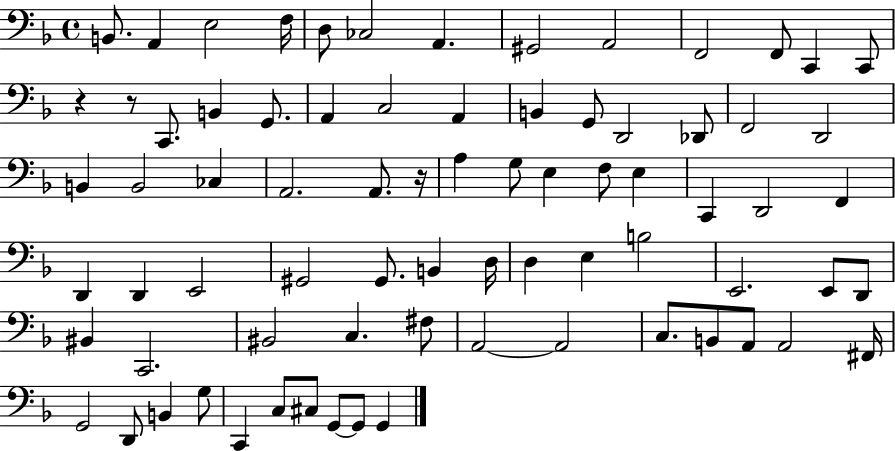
{
  \clef bass
  \time 4/4
  \defaultTimeSignature
  \key f \major
  b,8. a,4 e2 f16 | d8 ces2 a,4. | gis,2 a,2 | f,2 f,8 c,4 c,8 | \break r4 r8 c,8. b,4 g,8. | a,4 c2 a,4 | b,4 g,8 d,2 des,8 | f,2 d,2 | \break b,4 b,2 ces4 | a,2. a,8. r16 | a4 g8 e4 f8 e4 | c,4 d,2 f,4 | \break d,4 d,4 e,2 | gis,2 gis,8. b,4 d16 | d4 e4 b2 | e,2. e,8 d,8 | \break bis,4 c,2. | bis,2 c4. fis8 | a,2~ a,2 | c8. b,8 a,8 a,2 fis,16 | \break g,2 d,8 b,4 g8 | c,4 c8 cis8 g,8~ g,8 g,4 | \bar "|."
}